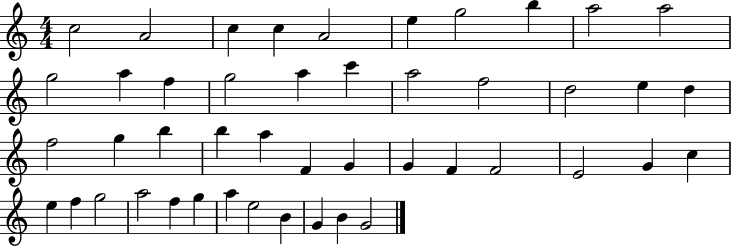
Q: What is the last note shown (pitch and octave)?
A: G4